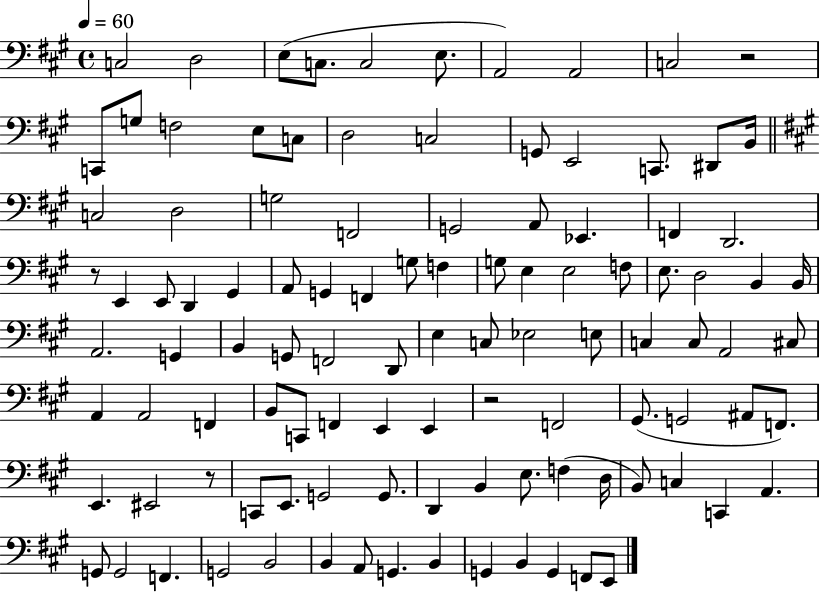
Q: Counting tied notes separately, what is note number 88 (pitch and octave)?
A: C2